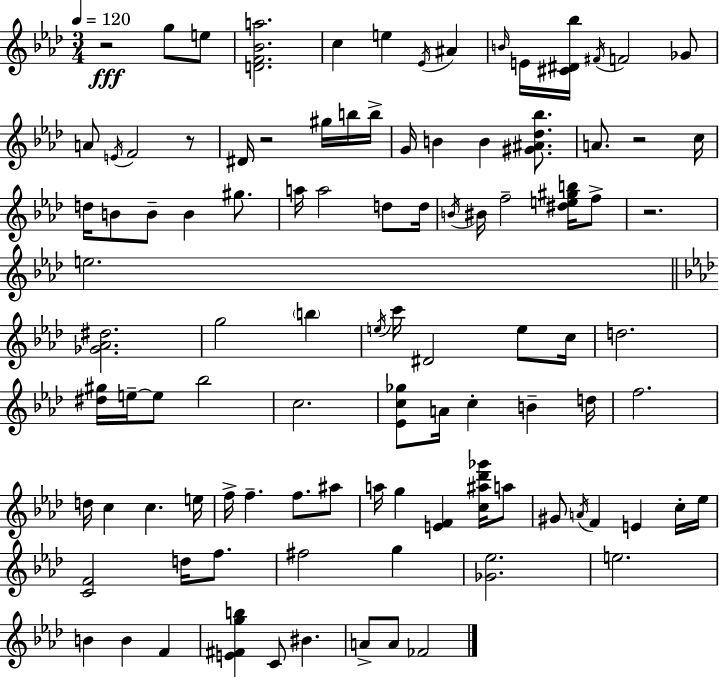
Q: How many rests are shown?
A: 5